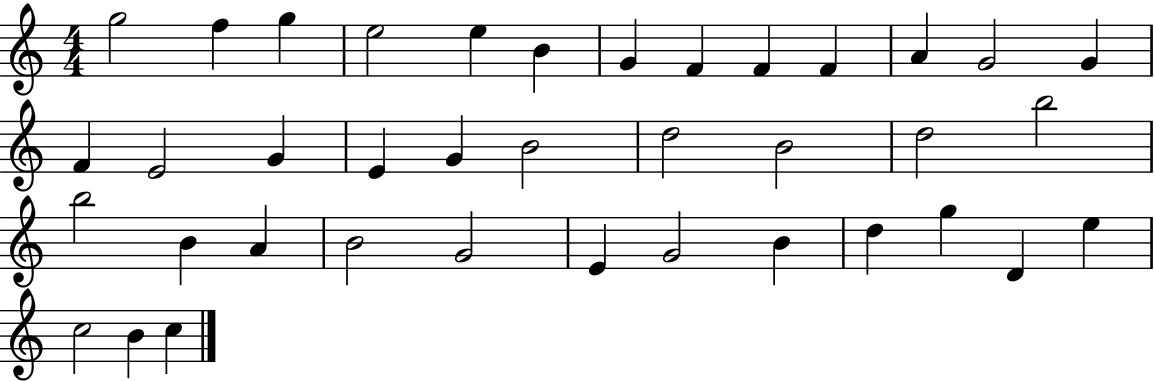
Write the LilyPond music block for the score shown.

{
  \clef treble
  \numericTimeSignature
  \time 4/4
  \key c \major
  g''2 f''4 g''4 | e''2 e''4 b'4 | g'4 f'4 f'4 f'4 | a'4 g'2 g'4 | \break f'4 e'2 g'4 | e'4 g'4 b'2 | d''2 b'2 | d''2 b''2 | \break b''2 b'4 a'4 | b'2 g'2 | e'4 g'2 b'4 | d''4 g''4 d'4 e''4 | \break c''2 b'4 c''4 | \bar "|."
}